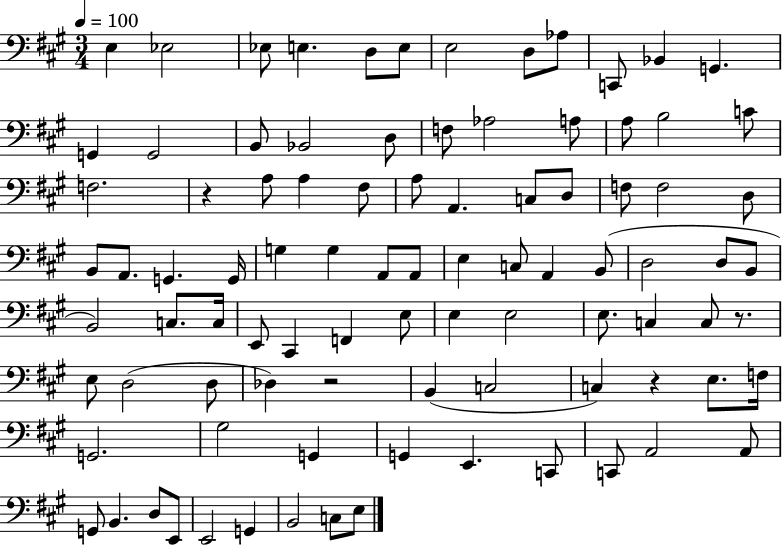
X:1
T:
M:3/4
L:1/8
Q:1/4=100
K:A clef=bass
E,2 _E,4 | _E, =E,3 D, =E, | E,4 D, _A, | =C,, _B,,2 =G,,3 |
=G,,2 =G,,4 | B,, _B,,4 D, | =F, _A,4 =A, | A, B,4 =C |
=F,6 | z2 A, A,2 F, | A, A,,3 =C, D, | =F, =F,4 D, |
B,, A,,3/2 =G,,3 =G,,/2 | =G,2 =G,2 A,, A,, | E,2 =C, A,,2 (B,, | D,4 D, B,, |
B,,4) =C,3/2 =C,/2 | E,, C,,2 =F,,2 E, | E,2 E,4 | E,3/2 =C,2 =C, z3/2 |
E, (D,4 D, | _D,2) z4 | (B,,2 =C,4 | =C,2) z2 E,3/2 =F,/2 |
=G,,6 | G,4 =G,,2 | =G,,2 E,,3 =C,, | =C,, A,,4 A,, |
=G,, B,,3 D, E,, | E,,4 =G,,2 | B,,4 =C, E, |]